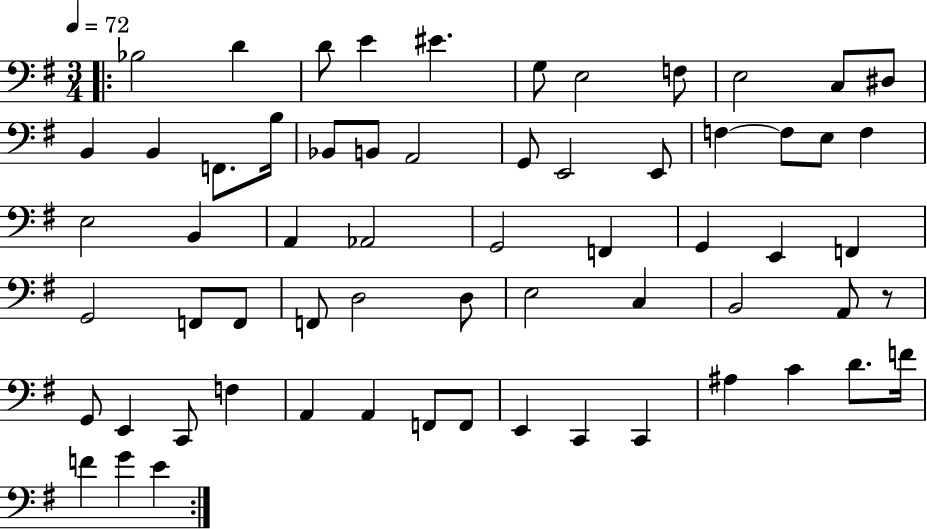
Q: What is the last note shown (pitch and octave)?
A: E4